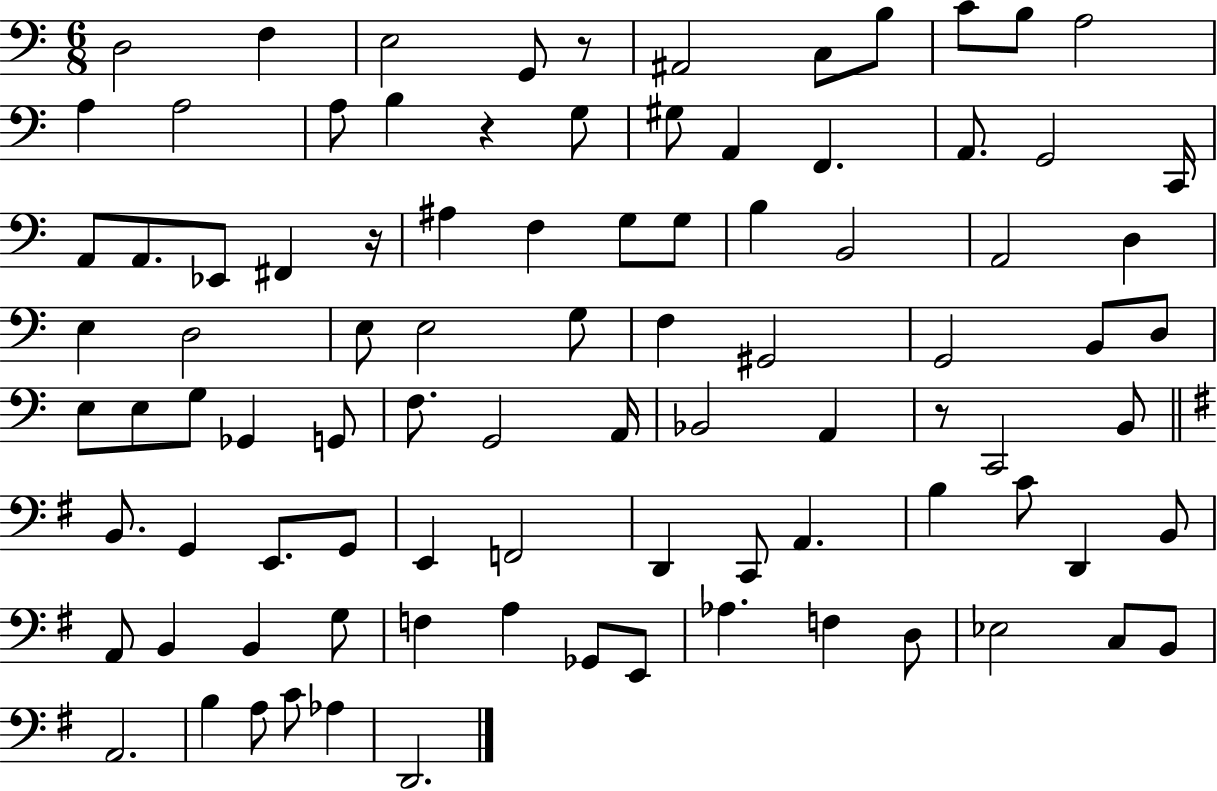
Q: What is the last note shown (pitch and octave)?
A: D2